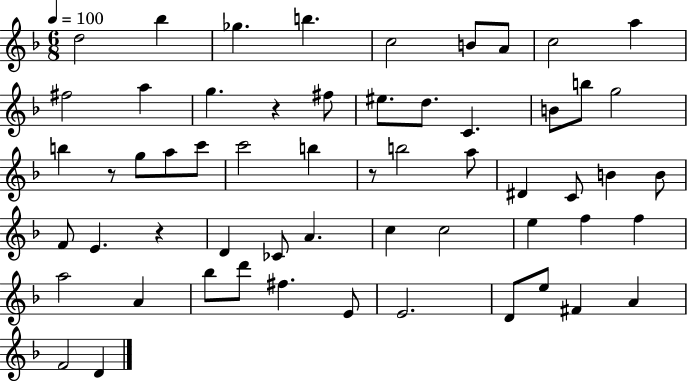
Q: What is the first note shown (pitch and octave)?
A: D5